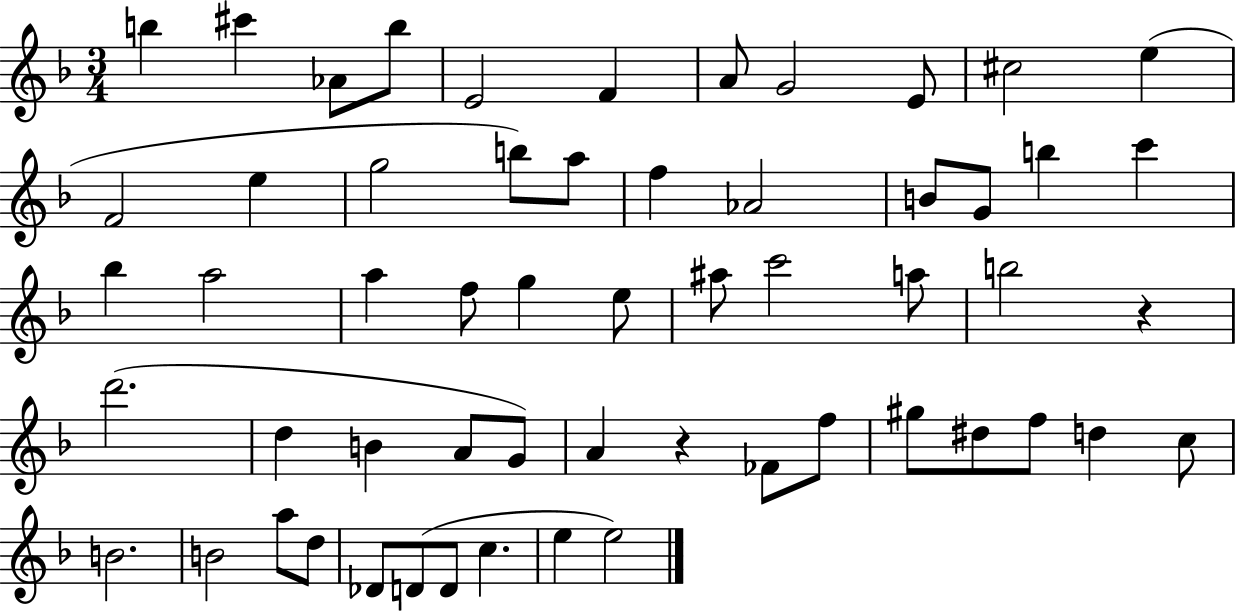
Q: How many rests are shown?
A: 2